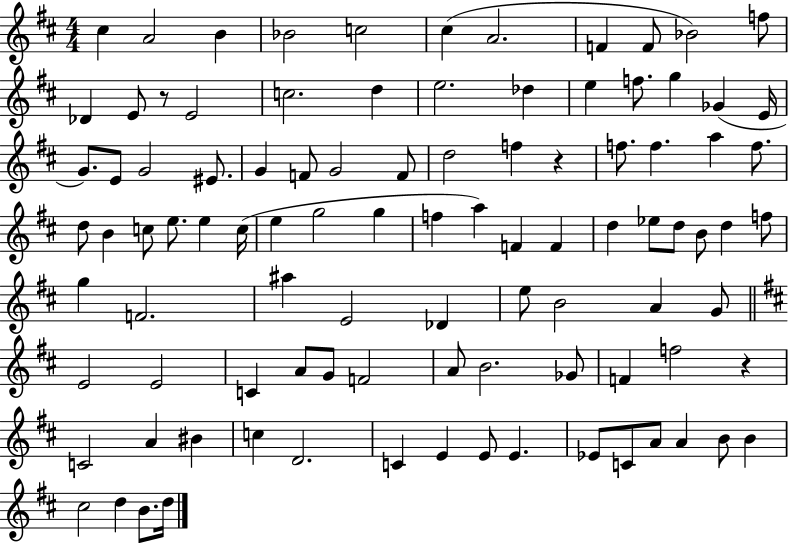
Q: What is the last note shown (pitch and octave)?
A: D5